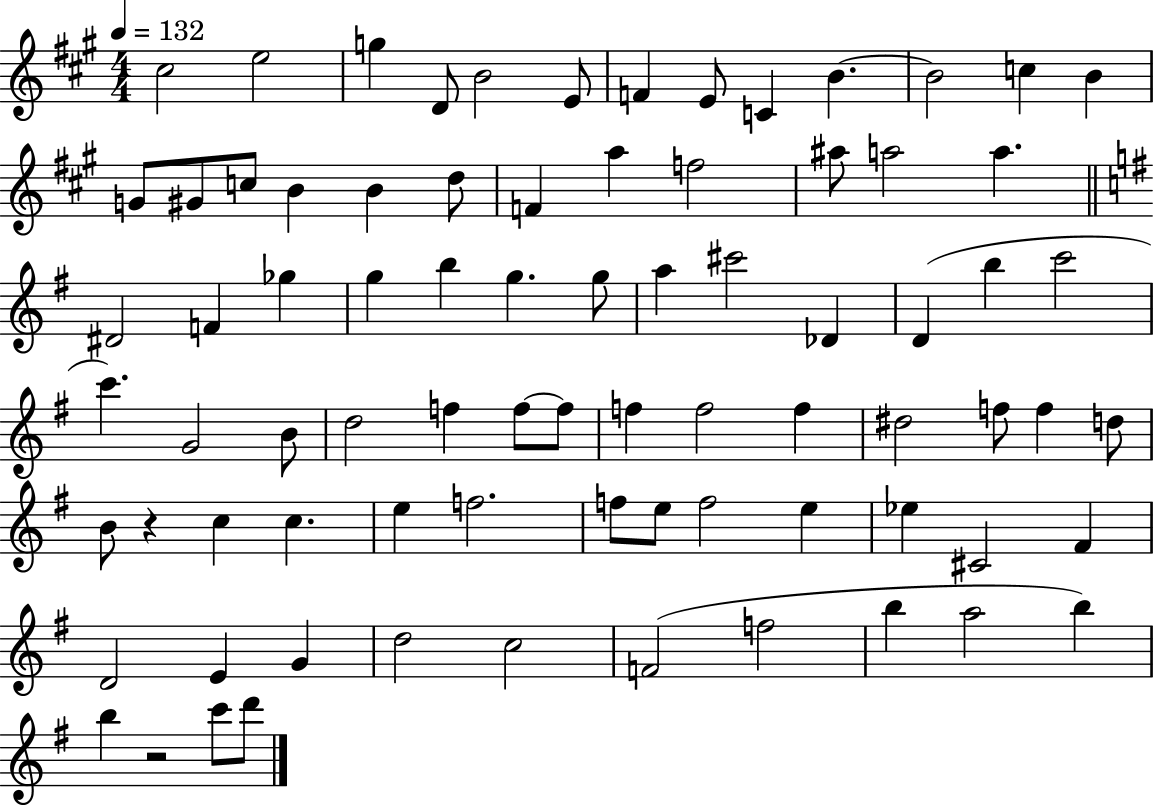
{
  \clef treble
  \numericTimeSignature
  \time 4/4
  \key a \major
  \tempo 4 = 132
  cis''2 e''2 | g''4 d'8 b'2 e'8 | f'4 e'8 c'4 b'4.~ | b'2 c''4 b'4 | \break g'8 gis'8 c''8 b'4 b'4 d''8 | f'4 a''4 f''2 | ais''8 a''2 a''4. | \bar "||" \break \key g \major dis'2 f'4 ges''4 | g''4 b''4 g''4. g''8 | a''4 cis'''2 des'4 | d'4( b''4 c'''2 | \break c'''4.) g'2 b'8 | d''2 f''4 f''8~ f''8 | f''4 f''2 f''4 | dis''2 f''8 f''4 d''8 | \break b'8 r4 c''4 c''4. | e''4 f''2. | f''8 e''8 f''2 e''4 | ees''4 cis'2 fis'4 | \break d'2 e'4 g'4 | d''2 c''2 | f'2( f''2 | b''4 a''2 b''4) | \break b''4 r2 c'''8 d'''8 | \bar "|."
}